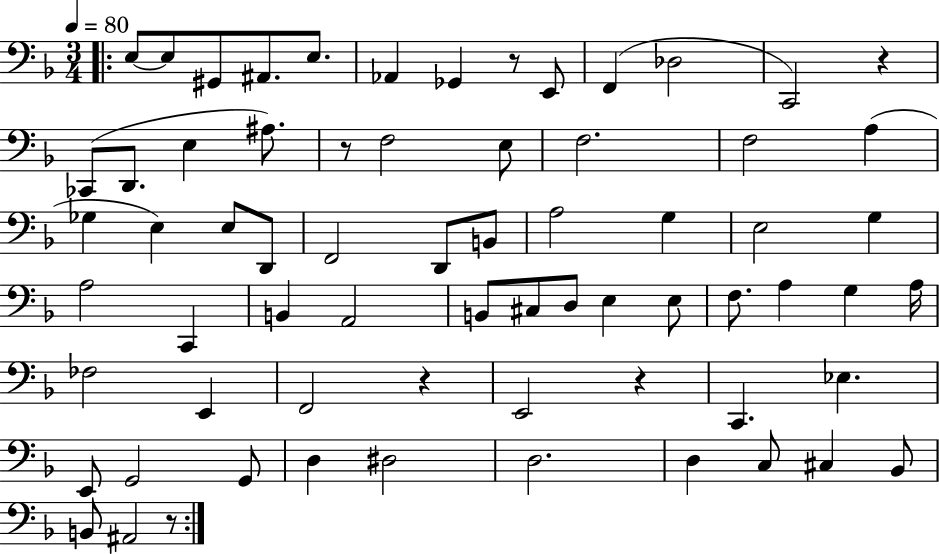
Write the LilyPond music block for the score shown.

{
  \clef bass
  \numericTimeSignature
  \time 3/4
  \key f \major
  \tempo 4 = 80
  \repeat volta 2 { \bar ".|:" e8~ e8 gis,8 ais,8. e8. | aes,4 ges,4 r8 e,8 | f,4( des2 | c,2) r4 | \break ces,8( d,8. e4 ais8.) | r8 f2 e8 | f2. | f2 a4( | \break ges4 e4) e8 d,8 | f,2 d,8 b,8 | a2 g4 | e2 g4 | \break a2 c,4 | b,4 a,2 | b,8 cis8 d8 e4 e8 | f8. a4 g4 a16 | \break fes2 e,4 | f,2 r4 | e,2 r4 | c,4. ees4. | \break e,8 g,2 g,8 | d4 dis2 | d2. | d4 c8 cis4 bes,8 | \break b,8 ais,2 r8 | }
}